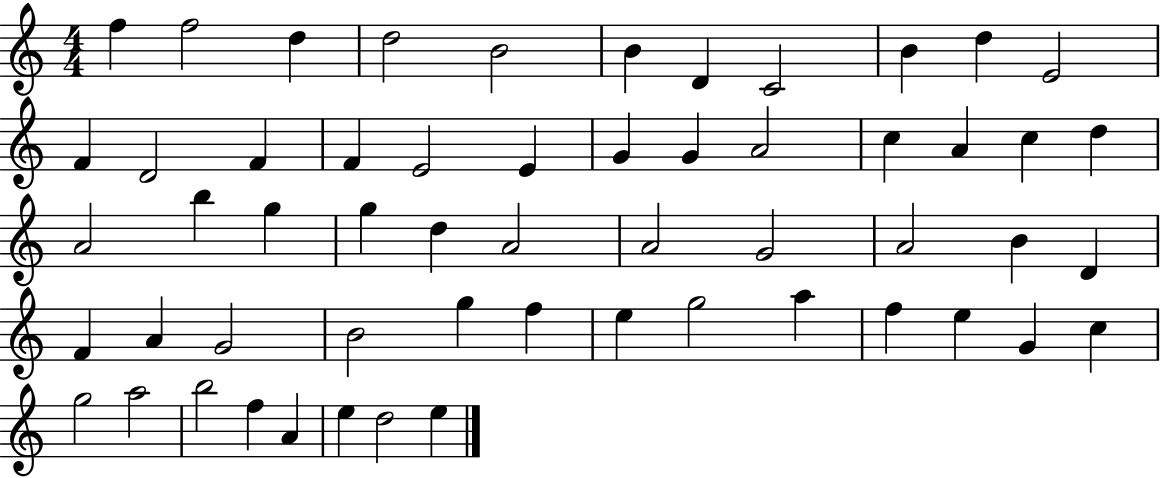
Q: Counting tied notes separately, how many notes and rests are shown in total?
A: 56